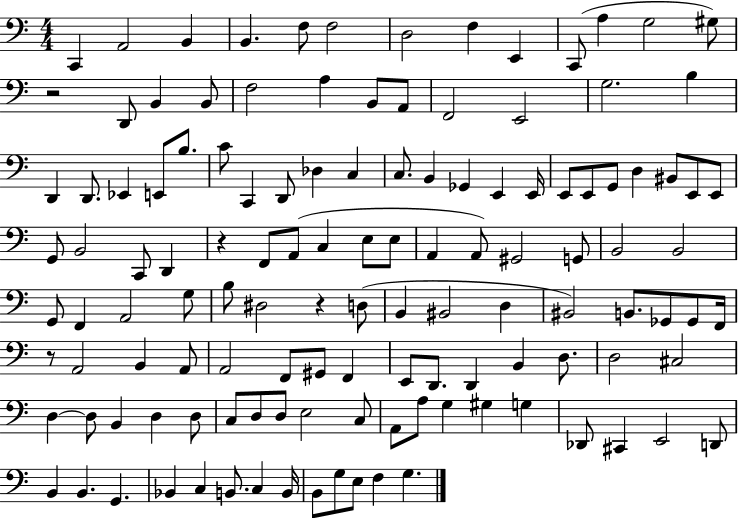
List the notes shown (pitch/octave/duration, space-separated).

C2/q A2/h B2/q B2/q. F3/e F3/h D3/h F3/q E2/q C2/e A3/q G3/h G#3/e R/h D2/e B2/q B2/e F3/h A3/q B2/e A2/e F2/h E2/h G3/h. B3/q D2/q D2/e. Eb2/q E2/e B3/e. C4/e C2/q D2/e Db3/q C3/q C3/e. B2/q Gb2/q E2/q E2/s E2/e E2/e G2/e D3/q B#2/e E2/e E2/e G2/e B2/h C2/e D2/q R/q F2/e A2/e C3/q E3/e E3/e A2/q A2/e G#2/h G2/e B2/h B2/h G2/e F2/q A2/h G3/e B3/e D#3/h R/q D3/e B2/q B#2/h D3/q B#2/h B2/e. Gb2/e Gb2/e F2/s R/e A2/h B2/q A2/e A2/h F2/e G#2/e F2/q E2/e D2/e. D2/q B2/q D3/e. D3/h C#3/h D3/q D3/e B2/q D3/q D3/e C3/e D3/e D3/e E3/h C3/e A2/e A3/e G3/q G#3/q G3/q Db2/e C#2/q E2/h D2/e B2/q B2/q. G2/q. Bb2/q C3/q B2/e. C3/q B2/s B2/e G3/e E3/e F3/q G3/q.